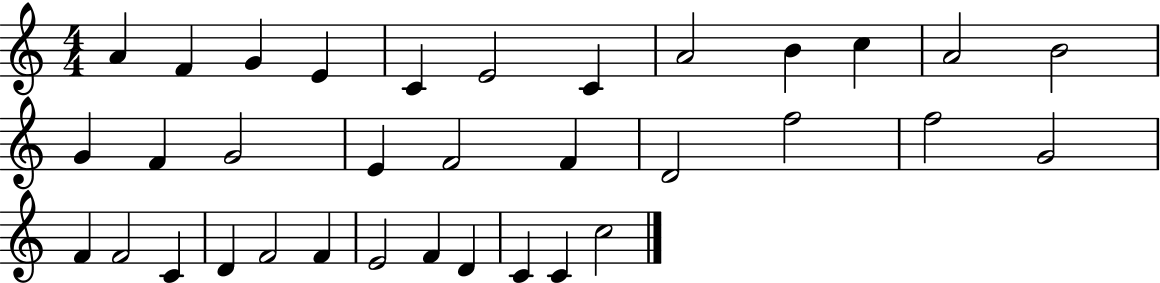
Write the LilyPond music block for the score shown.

{
  \clef treble
  \numericTimeSignature
  \time 4/4
  \key c \major
  a'4 f'4 g'4 e'4 | c'4 e'2 c'4 | a'2 b'4 c''4 | a'2 b'2 | \break g'4 f'4 g'2 | e'4 f'2 f'4 | d'2 f''2 | f''2 g'2 | \break f'4 f'2 c'4 | d'4 f'2 f'4 | e'2 f'4 d'4 | c'4 c'4 c''2 | \break \bar "|."
}